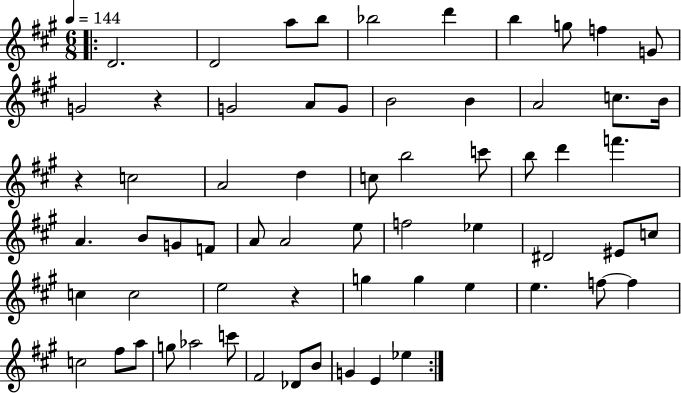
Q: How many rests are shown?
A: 3